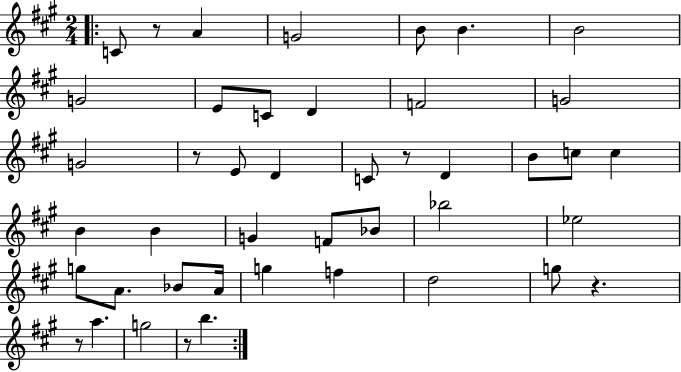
{
  \clef treble
  \numericTimeSignature
  \time 2/4
  \key a \major
  \repeat volta 2 { \bar ".|:" c'8 r8 a'4 | g'2 | b'8 b'4. | b'2 | \break g'2 | e'8 c'8 d'4 | f'2 | g'2 | \break g'2 | r8 e'8 d'4 | c'8 r8 d'4 | b'8 c''8 c''4 | \break b'4 b'4 | g'4 f'8 bes'8 | bes''2 | ees''2 | \break g''8 a'8. bes'8 a'16 | g''4 f''4 | d''2 | g''8 r4. | \break r8 a''4. | g''2 | r8 b''4. | }
}